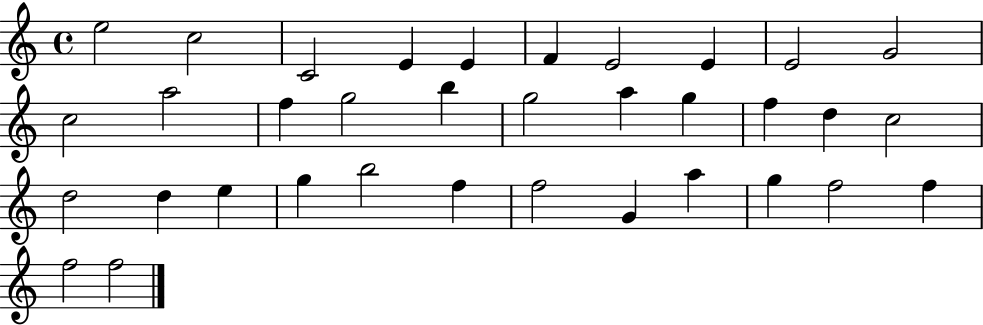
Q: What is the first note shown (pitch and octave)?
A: E5